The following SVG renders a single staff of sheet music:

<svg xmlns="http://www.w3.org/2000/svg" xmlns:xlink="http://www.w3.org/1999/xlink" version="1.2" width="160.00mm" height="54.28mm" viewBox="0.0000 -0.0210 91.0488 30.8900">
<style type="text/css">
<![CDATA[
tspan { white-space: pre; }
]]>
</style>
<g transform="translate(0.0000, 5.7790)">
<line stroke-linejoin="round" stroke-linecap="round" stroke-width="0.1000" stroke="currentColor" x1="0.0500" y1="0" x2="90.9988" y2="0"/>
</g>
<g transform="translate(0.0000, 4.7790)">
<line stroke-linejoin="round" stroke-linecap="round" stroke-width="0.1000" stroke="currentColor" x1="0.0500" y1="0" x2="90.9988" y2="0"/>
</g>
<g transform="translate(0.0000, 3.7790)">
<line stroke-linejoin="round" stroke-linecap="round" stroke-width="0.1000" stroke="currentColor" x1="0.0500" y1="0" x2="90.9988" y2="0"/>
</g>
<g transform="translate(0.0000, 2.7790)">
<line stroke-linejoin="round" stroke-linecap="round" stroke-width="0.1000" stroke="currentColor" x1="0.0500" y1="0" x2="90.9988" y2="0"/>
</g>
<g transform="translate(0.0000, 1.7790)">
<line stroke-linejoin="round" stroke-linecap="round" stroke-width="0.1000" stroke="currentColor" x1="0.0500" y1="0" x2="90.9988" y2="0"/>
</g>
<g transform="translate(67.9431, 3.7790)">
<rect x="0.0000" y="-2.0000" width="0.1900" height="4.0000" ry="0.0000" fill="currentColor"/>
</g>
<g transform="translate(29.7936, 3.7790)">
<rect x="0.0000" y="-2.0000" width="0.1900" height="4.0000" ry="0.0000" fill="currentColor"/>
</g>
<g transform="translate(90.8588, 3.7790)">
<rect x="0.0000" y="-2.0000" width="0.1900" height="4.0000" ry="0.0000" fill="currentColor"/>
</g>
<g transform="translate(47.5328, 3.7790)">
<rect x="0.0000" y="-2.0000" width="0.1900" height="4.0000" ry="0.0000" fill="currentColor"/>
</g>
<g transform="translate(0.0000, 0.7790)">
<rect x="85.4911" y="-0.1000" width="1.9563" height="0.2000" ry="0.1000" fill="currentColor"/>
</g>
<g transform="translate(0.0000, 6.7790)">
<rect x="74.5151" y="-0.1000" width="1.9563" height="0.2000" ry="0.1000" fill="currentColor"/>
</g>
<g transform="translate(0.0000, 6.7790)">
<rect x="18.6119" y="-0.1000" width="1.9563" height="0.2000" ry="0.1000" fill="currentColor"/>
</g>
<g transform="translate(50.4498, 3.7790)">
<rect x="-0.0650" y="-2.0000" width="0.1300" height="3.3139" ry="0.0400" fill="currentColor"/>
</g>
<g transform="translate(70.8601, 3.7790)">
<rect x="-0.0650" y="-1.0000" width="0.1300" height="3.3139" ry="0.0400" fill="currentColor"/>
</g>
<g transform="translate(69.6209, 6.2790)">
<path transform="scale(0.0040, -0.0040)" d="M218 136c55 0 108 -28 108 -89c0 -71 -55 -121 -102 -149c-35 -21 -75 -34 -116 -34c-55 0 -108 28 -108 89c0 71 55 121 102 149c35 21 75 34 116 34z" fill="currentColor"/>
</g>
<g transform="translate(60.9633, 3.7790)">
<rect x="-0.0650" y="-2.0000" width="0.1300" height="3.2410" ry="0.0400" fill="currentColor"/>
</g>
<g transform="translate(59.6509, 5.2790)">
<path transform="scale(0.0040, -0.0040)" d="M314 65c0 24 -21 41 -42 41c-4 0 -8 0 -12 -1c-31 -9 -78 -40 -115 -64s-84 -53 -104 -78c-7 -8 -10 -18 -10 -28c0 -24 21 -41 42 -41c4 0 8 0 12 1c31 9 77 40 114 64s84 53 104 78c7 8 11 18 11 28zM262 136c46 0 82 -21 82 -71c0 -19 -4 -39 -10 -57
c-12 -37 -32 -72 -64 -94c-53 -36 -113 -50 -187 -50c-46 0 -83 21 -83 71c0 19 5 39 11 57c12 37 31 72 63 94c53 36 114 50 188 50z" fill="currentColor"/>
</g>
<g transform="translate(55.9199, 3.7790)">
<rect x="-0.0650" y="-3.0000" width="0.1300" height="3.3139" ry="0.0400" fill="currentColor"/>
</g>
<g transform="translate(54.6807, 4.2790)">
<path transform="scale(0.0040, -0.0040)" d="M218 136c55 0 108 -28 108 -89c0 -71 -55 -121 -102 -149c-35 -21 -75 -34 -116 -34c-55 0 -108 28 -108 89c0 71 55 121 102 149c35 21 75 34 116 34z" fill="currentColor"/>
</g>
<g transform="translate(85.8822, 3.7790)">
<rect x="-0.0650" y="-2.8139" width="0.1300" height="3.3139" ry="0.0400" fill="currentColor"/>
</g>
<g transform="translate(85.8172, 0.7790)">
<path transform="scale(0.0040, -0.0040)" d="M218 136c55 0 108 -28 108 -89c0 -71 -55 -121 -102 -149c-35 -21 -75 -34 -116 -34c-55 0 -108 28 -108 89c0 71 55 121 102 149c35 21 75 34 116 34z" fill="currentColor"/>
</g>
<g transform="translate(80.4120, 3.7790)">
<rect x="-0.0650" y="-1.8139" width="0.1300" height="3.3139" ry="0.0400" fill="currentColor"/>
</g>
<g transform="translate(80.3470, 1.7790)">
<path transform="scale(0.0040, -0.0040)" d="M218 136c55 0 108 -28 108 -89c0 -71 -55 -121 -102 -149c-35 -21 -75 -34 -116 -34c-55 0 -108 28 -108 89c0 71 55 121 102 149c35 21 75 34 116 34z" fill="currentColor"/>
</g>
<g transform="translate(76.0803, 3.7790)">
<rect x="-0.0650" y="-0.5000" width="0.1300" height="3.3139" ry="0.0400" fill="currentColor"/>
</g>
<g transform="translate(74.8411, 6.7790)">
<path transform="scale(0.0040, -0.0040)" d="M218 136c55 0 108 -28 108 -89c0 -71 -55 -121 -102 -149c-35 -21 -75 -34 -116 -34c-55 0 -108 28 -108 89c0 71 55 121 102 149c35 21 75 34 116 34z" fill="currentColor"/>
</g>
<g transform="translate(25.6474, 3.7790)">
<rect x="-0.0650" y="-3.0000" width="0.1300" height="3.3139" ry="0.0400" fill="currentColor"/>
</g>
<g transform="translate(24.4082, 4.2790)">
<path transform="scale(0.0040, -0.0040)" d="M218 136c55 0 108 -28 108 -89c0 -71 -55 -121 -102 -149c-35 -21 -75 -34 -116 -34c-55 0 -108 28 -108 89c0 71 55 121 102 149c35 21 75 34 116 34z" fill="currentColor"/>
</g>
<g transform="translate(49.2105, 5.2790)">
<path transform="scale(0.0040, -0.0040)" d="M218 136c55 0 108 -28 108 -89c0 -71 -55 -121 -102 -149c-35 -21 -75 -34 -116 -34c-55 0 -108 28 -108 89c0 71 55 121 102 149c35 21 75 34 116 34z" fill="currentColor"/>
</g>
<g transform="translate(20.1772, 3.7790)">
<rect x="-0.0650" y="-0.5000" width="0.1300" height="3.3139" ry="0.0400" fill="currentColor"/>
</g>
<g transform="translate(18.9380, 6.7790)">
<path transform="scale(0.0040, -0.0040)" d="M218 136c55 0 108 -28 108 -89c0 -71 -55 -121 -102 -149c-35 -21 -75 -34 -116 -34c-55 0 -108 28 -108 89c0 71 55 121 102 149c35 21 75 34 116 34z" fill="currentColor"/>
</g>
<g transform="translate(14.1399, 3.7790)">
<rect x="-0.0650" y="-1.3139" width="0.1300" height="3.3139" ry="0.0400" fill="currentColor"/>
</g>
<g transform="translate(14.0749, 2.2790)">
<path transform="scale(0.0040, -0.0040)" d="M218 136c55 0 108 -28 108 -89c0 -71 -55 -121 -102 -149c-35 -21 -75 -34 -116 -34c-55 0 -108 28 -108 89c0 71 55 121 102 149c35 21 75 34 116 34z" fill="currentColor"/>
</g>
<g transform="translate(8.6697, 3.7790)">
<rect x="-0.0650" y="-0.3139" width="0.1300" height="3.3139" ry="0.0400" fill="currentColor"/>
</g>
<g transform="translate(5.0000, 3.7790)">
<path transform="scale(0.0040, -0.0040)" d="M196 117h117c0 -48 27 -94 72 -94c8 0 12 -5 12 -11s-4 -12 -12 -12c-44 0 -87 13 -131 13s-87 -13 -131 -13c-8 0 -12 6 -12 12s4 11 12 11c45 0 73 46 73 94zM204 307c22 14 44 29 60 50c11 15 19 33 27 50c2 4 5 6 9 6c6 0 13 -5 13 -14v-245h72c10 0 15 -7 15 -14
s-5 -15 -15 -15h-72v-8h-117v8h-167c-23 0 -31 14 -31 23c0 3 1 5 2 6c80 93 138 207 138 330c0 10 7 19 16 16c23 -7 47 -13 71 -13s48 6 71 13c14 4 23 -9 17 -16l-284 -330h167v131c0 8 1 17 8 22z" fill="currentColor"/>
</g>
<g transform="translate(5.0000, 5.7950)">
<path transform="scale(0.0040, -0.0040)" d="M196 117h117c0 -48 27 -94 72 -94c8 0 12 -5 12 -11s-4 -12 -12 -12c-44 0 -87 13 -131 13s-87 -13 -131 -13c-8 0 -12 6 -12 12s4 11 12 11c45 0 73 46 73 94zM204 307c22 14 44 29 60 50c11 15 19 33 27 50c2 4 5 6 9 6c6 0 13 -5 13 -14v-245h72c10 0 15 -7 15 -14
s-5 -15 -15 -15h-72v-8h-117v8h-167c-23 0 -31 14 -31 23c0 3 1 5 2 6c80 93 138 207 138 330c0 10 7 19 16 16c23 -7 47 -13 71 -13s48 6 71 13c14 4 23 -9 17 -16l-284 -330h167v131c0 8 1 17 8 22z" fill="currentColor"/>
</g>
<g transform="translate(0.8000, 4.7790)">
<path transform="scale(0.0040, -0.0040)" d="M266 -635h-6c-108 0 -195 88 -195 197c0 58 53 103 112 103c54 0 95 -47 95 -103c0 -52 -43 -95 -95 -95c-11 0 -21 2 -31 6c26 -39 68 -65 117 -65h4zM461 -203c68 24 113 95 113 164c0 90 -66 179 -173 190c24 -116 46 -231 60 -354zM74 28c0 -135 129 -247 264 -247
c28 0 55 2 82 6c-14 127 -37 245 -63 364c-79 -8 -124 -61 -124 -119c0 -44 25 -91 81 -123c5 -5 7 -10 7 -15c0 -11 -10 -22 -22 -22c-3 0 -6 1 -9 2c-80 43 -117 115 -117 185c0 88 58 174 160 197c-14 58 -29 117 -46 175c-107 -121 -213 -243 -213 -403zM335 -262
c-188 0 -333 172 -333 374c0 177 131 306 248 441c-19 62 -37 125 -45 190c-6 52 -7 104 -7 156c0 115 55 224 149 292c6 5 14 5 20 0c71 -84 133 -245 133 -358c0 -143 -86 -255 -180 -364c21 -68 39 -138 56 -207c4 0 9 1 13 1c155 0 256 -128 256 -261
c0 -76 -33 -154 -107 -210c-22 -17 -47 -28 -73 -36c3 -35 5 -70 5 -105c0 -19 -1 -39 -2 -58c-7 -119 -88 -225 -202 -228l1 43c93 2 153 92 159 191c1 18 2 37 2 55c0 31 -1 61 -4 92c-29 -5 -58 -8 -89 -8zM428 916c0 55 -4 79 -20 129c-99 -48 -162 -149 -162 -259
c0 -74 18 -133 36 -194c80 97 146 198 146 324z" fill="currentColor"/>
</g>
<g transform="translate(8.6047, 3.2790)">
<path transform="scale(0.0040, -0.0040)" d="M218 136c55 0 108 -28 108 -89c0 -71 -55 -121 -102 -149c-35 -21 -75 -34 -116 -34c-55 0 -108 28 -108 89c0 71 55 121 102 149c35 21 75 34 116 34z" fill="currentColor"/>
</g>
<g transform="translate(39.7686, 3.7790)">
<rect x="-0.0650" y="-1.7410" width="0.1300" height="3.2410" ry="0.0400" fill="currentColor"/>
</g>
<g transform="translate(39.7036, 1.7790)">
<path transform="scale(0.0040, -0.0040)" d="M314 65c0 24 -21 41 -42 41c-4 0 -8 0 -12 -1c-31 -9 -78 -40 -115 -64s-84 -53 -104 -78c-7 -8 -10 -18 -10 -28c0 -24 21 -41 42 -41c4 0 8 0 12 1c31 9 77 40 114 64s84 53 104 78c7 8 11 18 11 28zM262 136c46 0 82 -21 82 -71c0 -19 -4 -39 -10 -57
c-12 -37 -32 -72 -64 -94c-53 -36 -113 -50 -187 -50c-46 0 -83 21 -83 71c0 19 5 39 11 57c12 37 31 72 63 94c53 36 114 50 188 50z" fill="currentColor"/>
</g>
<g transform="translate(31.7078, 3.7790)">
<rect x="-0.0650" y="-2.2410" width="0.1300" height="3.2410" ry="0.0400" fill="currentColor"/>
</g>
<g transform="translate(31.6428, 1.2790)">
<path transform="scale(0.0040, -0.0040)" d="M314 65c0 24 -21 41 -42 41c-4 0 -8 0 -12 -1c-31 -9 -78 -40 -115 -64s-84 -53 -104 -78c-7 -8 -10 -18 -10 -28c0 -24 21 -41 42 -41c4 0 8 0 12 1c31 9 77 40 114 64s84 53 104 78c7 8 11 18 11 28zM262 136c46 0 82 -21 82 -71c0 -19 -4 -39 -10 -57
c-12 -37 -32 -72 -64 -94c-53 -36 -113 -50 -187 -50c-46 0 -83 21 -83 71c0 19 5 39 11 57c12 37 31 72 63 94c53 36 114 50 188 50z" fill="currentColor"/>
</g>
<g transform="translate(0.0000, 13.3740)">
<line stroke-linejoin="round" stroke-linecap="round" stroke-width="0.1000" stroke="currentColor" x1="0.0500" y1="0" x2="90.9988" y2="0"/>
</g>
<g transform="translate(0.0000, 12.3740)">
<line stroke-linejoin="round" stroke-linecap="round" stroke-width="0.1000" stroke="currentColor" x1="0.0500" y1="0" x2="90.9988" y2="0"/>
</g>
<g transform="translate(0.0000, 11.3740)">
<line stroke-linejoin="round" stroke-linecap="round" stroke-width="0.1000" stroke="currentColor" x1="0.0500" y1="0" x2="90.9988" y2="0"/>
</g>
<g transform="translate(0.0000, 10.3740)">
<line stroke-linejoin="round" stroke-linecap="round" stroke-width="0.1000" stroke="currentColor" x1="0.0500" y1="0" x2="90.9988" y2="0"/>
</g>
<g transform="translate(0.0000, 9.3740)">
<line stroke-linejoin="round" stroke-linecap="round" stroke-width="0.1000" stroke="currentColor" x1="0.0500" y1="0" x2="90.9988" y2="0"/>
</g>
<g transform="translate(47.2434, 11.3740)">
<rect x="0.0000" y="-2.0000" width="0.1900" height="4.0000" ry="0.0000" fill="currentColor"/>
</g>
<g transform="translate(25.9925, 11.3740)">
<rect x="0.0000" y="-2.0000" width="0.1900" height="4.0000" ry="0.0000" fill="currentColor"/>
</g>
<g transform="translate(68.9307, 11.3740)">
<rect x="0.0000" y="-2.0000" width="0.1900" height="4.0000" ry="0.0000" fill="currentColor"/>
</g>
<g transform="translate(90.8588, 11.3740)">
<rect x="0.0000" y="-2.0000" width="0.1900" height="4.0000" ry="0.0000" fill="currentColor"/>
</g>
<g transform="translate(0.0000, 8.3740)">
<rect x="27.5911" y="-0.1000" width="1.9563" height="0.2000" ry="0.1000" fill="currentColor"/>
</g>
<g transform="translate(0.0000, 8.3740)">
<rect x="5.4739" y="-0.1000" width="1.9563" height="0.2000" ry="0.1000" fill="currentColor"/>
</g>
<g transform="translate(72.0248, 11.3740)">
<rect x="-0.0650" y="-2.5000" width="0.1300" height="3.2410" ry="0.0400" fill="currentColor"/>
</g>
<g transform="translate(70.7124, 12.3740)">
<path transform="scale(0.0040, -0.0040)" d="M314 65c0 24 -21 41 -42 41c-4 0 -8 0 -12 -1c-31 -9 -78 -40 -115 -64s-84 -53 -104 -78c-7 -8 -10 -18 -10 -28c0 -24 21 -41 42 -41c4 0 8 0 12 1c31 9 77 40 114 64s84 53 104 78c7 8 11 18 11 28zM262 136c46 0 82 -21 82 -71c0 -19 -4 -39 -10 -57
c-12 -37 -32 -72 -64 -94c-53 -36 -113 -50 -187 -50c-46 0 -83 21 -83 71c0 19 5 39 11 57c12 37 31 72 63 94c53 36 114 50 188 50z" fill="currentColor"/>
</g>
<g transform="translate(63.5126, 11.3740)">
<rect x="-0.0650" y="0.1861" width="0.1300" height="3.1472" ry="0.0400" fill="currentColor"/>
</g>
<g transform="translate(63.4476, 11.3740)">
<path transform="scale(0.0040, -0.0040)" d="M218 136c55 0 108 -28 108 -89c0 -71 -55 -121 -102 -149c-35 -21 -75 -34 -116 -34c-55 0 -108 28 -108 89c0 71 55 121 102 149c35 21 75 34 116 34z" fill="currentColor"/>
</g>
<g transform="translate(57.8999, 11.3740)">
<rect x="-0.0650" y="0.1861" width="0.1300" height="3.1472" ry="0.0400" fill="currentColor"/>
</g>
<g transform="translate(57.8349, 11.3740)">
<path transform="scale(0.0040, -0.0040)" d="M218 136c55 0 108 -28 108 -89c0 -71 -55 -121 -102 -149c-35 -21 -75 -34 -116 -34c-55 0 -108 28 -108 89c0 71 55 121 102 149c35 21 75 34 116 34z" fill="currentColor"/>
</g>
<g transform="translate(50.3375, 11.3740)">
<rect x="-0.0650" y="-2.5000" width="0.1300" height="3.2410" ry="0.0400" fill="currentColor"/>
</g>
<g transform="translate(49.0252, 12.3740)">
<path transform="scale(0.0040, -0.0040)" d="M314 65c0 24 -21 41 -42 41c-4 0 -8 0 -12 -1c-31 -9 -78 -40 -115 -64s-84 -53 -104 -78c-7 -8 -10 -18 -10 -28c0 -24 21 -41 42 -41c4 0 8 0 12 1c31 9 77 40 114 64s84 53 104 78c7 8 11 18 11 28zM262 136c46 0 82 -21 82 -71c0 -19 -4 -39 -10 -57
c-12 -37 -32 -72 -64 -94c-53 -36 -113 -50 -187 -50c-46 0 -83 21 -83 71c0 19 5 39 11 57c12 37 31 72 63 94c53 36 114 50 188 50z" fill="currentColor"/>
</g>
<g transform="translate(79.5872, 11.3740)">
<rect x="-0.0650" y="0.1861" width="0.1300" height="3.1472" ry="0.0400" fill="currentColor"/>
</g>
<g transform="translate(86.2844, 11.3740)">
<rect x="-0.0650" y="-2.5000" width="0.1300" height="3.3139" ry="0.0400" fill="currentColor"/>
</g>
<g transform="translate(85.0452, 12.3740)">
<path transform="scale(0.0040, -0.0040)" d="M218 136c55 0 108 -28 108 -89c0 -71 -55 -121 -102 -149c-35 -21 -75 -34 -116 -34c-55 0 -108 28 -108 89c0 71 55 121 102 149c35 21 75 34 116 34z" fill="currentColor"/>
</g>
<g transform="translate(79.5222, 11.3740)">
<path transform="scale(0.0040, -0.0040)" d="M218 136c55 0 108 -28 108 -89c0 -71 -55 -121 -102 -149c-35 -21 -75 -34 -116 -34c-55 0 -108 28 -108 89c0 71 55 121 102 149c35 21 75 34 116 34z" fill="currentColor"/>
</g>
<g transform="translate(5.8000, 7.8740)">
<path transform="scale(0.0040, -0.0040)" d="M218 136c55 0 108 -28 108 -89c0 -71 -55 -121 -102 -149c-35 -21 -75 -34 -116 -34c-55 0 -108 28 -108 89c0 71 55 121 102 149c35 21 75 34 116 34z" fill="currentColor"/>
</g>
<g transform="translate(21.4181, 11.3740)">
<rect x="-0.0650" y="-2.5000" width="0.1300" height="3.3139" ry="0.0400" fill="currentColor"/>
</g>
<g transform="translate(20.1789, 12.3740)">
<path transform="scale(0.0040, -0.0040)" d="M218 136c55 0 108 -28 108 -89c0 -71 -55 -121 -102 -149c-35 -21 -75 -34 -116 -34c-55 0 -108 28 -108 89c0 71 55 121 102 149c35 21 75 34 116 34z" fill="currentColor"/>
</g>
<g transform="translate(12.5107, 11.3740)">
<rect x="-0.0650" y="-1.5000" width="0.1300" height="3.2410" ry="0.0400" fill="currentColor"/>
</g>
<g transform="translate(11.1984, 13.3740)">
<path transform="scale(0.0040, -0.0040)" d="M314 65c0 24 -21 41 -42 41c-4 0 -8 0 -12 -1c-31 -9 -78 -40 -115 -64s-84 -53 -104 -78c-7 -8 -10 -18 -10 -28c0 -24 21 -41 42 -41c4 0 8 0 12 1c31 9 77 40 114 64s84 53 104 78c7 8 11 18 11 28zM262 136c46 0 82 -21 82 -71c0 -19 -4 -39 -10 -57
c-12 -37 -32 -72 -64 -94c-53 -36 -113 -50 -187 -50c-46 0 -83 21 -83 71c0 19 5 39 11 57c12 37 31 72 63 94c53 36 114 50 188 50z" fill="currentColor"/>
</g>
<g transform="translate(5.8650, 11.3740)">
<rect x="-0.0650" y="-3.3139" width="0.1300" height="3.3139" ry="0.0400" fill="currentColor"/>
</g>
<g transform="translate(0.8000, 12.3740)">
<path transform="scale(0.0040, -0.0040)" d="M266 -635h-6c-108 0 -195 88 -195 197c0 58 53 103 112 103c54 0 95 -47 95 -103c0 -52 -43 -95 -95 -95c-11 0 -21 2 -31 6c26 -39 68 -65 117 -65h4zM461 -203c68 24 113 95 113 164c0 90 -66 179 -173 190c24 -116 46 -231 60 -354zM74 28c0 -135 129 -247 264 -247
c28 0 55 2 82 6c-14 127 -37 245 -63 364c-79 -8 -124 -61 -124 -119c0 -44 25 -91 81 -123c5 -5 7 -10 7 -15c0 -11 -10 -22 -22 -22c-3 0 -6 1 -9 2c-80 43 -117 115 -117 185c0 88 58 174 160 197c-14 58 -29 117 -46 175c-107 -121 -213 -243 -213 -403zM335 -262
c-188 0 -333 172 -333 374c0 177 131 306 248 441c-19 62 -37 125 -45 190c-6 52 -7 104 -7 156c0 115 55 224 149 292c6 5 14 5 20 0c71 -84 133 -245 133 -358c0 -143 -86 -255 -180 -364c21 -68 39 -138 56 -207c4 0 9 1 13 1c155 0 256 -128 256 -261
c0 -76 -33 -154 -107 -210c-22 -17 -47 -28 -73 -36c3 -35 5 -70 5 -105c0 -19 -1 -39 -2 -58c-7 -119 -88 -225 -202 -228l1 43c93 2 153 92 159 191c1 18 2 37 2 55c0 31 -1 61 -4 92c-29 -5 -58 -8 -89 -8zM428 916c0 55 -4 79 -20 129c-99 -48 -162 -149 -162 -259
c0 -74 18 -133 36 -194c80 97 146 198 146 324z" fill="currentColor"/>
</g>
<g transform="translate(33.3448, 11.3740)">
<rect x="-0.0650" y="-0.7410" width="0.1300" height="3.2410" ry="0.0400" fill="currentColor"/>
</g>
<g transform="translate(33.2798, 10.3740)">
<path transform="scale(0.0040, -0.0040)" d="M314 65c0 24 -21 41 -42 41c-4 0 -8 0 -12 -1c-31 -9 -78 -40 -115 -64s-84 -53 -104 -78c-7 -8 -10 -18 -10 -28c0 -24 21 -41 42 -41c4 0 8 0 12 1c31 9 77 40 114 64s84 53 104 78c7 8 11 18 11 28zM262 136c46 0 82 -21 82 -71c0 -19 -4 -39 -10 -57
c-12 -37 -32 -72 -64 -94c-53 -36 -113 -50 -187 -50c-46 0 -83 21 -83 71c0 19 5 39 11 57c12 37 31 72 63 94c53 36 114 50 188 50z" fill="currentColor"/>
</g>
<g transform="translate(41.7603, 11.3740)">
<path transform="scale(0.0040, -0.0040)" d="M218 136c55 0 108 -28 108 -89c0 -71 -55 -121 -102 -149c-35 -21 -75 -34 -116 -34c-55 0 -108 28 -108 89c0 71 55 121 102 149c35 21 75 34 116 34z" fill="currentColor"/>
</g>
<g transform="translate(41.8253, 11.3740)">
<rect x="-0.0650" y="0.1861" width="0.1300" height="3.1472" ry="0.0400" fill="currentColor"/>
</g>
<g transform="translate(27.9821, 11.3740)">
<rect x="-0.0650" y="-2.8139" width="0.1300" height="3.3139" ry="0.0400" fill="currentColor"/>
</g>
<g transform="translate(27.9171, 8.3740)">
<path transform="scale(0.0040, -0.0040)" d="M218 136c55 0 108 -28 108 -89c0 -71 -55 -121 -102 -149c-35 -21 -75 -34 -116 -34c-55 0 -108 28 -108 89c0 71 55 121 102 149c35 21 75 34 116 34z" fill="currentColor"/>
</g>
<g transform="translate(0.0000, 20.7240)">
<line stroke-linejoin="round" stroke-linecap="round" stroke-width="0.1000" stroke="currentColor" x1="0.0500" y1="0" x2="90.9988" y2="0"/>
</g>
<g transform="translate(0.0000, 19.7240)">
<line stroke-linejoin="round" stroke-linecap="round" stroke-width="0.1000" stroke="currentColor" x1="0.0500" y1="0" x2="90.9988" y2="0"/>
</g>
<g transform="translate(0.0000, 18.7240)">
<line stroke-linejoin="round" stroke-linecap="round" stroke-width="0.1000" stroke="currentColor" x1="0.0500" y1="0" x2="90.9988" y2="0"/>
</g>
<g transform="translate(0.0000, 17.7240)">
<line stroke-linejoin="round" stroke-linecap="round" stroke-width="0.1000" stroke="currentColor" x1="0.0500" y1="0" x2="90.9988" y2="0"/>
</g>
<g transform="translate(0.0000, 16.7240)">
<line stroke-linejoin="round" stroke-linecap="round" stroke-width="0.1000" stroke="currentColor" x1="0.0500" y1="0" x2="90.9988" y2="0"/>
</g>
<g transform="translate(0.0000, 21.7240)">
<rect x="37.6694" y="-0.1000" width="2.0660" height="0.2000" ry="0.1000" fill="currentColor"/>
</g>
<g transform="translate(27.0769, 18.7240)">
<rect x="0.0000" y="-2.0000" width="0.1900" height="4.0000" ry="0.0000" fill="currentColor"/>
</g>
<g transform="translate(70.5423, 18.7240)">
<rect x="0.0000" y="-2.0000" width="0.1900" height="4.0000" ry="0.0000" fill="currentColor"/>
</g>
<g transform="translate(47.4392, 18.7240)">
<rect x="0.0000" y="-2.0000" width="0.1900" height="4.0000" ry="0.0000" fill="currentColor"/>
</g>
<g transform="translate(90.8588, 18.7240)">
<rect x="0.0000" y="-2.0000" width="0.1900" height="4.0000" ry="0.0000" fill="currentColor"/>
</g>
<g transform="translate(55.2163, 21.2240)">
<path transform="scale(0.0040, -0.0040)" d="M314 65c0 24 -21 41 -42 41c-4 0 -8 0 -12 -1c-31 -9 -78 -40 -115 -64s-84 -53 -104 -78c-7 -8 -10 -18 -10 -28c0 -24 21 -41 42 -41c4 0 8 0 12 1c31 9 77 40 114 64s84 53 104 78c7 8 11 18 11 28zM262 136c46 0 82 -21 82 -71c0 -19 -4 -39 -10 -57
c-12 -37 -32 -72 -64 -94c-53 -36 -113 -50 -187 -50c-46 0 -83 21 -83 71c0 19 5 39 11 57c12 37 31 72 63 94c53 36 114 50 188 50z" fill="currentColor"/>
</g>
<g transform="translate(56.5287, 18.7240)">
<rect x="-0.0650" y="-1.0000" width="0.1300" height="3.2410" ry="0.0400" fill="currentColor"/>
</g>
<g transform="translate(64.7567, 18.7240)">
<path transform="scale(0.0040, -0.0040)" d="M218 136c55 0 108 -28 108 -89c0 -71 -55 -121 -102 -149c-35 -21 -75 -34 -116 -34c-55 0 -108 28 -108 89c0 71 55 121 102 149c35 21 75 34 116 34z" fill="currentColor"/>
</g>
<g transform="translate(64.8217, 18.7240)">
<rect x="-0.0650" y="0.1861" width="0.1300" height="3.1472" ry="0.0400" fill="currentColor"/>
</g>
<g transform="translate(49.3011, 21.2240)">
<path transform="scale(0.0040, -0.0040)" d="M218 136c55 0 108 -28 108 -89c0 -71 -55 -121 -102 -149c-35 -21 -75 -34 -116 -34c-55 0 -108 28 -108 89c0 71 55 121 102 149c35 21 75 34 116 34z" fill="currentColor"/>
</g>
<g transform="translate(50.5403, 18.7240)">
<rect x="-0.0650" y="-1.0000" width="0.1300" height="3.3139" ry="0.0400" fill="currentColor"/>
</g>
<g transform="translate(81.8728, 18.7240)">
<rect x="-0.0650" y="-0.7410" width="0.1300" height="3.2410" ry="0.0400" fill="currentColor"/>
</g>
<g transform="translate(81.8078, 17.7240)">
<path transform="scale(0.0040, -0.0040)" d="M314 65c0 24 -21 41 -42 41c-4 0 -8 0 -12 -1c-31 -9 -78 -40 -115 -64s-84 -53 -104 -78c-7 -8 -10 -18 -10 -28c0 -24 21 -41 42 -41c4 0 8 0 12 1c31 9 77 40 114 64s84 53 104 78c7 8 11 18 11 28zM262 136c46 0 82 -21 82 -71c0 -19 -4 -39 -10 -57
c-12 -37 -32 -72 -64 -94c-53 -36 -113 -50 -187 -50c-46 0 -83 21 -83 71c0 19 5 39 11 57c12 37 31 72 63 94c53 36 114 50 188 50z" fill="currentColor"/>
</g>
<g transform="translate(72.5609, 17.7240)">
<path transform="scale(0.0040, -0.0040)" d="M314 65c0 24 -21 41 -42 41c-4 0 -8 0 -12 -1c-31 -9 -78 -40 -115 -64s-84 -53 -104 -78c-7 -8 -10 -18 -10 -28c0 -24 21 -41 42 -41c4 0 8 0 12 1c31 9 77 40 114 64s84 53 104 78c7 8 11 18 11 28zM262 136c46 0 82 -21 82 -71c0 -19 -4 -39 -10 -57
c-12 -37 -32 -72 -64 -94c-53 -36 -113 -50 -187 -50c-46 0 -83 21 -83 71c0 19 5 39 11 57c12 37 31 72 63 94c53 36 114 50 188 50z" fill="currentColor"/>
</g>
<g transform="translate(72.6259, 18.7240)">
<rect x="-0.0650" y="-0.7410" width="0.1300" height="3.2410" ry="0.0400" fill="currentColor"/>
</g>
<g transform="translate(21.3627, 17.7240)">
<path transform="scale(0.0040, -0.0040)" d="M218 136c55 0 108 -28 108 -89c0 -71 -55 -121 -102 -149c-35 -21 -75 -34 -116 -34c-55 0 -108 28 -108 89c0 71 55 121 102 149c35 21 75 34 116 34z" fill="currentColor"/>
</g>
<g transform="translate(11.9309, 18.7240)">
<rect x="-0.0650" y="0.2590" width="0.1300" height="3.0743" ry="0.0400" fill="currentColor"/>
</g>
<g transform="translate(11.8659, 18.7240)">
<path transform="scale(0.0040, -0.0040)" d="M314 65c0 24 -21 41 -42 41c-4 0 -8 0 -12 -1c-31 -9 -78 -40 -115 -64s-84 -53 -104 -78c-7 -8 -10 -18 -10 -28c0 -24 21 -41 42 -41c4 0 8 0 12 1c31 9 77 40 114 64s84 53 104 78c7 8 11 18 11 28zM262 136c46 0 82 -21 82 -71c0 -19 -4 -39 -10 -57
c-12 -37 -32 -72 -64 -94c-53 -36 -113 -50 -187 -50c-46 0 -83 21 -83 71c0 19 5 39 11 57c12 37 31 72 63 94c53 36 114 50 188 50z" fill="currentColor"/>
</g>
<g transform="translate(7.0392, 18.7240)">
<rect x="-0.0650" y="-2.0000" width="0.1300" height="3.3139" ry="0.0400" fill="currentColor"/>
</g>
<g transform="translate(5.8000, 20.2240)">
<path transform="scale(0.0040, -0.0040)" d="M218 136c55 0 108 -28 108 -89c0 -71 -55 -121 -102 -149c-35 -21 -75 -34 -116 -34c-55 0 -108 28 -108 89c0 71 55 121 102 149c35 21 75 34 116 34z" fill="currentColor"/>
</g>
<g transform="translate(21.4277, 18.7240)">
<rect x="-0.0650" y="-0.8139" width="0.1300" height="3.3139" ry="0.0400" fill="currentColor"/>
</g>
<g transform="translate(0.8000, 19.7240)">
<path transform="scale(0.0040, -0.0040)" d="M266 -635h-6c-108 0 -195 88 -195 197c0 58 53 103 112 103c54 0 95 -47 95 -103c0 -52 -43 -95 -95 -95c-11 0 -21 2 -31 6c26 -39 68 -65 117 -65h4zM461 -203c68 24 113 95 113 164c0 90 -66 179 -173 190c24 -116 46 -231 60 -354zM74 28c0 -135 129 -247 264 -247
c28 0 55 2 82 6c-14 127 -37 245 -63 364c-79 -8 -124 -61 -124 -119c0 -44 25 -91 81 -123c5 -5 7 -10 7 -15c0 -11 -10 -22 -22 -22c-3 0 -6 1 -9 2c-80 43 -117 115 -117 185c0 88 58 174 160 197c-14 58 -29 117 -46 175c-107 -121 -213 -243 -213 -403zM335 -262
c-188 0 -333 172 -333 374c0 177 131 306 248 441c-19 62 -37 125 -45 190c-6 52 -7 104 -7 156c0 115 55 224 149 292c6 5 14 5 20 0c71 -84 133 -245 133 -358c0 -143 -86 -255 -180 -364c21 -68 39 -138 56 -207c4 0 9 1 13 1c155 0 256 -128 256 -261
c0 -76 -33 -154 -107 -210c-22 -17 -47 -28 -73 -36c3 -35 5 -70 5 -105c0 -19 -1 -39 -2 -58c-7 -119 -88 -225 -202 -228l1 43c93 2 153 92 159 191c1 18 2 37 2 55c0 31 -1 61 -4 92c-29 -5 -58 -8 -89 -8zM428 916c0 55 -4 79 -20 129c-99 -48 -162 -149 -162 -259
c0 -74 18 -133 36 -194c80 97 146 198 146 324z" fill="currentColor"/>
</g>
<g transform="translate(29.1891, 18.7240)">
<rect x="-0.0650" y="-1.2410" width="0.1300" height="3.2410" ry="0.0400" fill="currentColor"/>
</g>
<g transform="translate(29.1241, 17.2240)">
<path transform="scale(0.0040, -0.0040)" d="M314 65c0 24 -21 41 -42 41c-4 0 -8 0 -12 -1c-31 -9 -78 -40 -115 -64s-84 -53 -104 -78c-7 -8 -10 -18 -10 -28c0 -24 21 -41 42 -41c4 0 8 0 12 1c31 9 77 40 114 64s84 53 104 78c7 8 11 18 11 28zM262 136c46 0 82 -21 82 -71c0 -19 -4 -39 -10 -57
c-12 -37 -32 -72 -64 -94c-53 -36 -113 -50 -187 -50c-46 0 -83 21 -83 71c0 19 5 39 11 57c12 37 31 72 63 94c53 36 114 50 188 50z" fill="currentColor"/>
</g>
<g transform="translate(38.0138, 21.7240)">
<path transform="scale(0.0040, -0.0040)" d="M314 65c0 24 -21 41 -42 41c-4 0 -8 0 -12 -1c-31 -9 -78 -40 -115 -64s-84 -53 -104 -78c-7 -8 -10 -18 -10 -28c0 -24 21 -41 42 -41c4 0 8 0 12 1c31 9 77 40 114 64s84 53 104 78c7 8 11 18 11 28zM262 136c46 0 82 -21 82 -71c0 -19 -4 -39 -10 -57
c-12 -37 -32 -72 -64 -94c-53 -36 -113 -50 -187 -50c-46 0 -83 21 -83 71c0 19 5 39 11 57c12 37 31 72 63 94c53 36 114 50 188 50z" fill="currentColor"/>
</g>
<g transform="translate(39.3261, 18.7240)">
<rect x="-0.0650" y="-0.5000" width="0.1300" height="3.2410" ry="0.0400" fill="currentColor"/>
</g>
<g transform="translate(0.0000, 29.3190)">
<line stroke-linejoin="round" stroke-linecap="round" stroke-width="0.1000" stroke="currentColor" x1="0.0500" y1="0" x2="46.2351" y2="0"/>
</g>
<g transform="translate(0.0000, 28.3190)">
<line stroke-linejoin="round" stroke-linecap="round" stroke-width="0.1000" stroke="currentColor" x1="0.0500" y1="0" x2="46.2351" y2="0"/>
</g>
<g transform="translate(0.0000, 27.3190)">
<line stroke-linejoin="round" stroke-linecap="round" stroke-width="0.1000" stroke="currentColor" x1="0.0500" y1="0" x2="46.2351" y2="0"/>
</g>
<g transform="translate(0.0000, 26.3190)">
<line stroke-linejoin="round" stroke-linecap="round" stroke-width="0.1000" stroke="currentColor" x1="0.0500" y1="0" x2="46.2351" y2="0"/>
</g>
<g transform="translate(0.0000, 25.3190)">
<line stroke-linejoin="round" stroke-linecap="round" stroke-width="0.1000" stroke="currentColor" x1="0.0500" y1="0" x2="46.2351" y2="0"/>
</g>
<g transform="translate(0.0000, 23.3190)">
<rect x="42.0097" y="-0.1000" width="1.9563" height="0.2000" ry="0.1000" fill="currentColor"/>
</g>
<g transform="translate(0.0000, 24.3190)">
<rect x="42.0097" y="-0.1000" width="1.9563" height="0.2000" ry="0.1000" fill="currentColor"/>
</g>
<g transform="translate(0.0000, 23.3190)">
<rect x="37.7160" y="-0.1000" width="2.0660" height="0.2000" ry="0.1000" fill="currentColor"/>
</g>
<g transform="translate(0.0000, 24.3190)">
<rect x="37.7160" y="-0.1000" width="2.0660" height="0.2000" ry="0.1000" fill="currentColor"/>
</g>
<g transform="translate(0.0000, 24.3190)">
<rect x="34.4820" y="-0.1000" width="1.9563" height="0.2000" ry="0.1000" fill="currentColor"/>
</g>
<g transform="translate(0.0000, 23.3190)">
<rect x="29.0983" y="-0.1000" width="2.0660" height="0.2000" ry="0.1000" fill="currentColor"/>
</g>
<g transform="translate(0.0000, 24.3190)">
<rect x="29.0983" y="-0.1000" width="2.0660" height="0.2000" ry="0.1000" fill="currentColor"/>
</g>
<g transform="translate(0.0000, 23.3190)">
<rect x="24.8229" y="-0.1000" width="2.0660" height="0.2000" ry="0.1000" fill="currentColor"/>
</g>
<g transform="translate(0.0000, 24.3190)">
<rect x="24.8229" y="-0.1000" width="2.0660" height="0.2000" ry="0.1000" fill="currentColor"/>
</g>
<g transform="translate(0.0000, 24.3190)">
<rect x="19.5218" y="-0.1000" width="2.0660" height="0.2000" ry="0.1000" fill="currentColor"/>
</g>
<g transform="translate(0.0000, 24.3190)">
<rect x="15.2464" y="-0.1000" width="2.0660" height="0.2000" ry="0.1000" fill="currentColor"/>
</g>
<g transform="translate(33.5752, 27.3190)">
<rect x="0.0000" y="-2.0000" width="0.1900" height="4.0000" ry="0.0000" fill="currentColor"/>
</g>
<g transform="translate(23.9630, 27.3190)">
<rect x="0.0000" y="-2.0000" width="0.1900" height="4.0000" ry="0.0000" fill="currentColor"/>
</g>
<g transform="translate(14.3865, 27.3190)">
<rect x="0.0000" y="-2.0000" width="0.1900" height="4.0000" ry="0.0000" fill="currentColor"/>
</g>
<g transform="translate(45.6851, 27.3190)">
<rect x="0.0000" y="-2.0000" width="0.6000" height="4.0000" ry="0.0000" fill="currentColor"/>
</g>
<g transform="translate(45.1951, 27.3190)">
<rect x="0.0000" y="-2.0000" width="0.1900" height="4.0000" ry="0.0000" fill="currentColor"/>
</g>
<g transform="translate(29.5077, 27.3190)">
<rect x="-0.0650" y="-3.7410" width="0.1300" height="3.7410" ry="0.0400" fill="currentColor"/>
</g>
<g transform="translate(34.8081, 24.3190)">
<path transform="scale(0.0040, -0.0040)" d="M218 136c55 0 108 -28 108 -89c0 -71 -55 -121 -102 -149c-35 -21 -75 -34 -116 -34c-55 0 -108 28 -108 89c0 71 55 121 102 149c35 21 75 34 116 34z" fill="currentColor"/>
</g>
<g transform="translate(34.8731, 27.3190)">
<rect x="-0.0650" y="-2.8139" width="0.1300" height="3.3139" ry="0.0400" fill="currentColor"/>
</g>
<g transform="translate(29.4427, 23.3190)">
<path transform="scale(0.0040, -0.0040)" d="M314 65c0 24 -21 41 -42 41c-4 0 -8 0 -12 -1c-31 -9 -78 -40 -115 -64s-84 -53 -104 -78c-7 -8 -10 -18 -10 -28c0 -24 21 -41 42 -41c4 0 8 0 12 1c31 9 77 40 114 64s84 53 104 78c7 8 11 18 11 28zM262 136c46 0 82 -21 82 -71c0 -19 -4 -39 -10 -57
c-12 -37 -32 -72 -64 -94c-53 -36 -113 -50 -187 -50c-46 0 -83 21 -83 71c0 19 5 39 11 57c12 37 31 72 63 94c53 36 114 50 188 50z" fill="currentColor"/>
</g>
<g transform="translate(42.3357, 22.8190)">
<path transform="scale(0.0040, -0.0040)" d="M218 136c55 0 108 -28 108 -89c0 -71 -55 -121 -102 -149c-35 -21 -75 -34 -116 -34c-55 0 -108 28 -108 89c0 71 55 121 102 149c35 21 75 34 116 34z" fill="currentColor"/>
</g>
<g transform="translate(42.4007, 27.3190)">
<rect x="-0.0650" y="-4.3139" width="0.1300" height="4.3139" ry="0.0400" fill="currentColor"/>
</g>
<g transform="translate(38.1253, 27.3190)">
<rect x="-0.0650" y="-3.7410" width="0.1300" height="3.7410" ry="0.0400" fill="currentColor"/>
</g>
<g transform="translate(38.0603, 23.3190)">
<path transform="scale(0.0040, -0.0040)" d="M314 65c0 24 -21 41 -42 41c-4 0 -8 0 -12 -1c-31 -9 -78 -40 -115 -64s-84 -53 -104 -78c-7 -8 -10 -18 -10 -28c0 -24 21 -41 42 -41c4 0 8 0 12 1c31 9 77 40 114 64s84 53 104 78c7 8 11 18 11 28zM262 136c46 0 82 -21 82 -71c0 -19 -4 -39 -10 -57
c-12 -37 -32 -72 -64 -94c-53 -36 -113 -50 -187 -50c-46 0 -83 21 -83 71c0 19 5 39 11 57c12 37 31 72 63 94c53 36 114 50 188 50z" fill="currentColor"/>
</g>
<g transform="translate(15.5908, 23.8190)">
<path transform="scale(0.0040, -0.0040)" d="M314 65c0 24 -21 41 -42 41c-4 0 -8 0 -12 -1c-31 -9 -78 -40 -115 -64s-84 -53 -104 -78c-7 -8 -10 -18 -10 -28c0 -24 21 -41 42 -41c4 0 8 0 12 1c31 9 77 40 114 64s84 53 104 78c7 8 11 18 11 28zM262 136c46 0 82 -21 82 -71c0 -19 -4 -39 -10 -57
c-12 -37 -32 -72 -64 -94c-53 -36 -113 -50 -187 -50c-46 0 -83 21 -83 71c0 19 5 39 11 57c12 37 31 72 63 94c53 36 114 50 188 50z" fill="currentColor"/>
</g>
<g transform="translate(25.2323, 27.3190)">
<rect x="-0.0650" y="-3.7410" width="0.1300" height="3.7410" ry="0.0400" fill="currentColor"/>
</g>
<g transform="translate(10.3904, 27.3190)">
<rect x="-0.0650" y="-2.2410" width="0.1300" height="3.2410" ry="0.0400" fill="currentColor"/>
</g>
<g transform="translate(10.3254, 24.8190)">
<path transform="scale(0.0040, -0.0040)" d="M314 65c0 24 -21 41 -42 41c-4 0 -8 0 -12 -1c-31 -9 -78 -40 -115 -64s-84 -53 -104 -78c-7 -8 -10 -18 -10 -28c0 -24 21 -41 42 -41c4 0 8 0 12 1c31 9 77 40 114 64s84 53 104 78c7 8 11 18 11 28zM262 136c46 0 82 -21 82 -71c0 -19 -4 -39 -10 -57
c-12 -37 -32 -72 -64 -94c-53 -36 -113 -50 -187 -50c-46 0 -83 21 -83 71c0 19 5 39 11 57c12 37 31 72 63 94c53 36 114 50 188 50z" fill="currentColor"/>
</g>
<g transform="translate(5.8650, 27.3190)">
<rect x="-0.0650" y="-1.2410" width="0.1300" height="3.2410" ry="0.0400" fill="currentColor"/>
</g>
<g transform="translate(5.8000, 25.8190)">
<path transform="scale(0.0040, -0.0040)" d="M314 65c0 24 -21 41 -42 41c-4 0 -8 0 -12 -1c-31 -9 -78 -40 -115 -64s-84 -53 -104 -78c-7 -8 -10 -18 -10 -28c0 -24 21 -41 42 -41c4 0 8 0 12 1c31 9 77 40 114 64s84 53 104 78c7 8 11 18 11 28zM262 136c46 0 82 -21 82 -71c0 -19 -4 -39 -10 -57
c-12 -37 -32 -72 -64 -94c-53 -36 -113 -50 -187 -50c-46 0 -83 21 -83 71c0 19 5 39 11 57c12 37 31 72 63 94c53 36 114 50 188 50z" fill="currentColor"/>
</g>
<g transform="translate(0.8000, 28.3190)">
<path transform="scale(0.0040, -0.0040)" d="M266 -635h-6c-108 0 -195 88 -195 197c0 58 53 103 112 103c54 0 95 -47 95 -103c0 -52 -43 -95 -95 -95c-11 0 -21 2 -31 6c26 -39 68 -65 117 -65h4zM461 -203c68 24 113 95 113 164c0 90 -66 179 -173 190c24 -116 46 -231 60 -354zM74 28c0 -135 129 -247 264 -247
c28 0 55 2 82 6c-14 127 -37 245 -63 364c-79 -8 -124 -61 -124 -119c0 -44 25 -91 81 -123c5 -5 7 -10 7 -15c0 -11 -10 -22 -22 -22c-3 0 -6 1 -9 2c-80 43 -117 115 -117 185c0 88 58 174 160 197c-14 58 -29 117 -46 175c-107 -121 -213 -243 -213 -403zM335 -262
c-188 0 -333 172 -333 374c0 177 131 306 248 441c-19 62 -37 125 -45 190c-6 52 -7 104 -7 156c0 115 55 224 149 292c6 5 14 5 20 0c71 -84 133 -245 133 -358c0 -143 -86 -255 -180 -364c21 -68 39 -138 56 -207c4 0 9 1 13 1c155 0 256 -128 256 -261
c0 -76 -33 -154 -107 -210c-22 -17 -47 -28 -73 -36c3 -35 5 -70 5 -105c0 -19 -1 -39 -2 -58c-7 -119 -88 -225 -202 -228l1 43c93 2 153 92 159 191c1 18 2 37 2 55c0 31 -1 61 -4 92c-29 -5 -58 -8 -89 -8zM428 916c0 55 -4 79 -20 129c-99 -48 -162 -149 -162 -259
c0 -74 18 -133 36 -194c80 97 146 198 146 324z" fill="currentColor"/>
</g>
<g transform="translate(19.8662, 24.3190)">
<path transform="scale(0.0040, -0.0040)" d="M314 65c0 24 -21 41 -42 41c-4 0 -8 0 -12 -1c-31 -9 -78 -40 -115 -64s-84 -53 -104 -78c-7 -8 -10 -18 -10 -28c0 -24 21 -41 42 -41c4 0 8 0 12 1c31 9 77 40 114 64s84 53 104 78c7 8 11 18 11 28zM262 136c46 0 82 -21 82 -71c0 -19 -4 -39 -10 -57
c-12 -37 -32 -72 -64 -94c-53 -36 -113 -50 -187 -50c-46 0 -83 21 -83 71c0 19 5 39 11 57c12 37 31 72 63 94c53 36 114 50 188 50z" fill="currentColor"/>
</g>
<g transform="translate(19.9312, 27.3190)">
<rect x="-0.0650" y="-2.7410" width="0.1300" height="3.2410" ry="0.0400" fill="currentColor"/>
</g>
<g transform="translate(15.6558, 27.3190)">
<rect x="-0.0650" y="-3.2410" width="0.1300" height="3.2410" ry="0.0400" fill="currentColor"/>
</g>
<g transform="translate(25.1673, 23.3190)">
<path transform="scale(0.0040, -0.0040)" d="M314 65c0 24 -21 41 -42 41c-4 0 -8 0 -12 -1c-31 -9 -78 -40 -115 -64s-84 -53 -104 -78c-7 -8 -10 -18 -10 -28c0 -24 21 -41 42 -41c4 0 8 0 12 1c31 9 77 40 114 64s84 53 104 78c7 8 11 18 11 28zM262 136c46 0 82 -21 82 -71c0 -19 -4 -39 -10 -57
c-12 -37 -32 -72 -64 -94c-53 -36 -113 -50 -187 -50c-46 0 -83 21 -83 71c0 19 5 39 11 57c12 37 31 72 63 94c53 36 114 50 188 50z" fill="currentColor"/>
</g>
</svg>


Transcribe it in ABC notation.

X:1
T:
M:4/4
L:1/8
K:C
c2 e2 C2 A2 | g4 f4 | F2 A2 F4 | D2 C2 f2 a2 |
b2 E4 G2 | a2 d4 B2 | G4 B2 B2 | G4 B2 G2 |
F2 B4 d2 | e4 C4 | D2 D4 B2 | d4 d4 |
e4 g4 | b4 a4 | c'4 c'4 | a2 c'4 d'2 |]